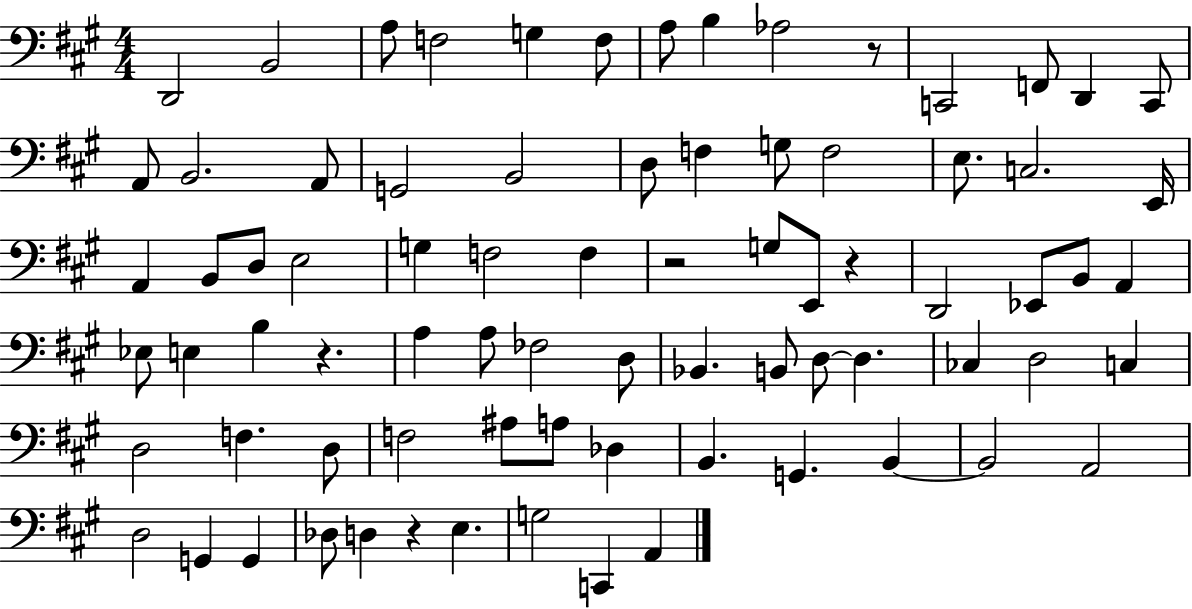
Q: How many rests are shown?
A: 5